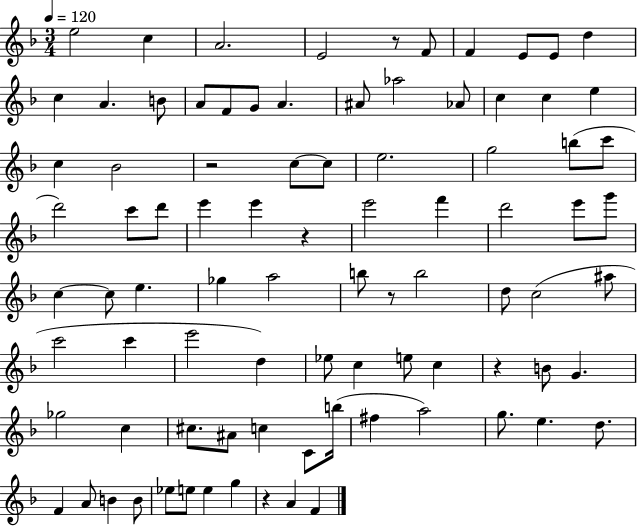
X:1
T:
M:3/4
L:1/8
Q:1/4=120
K:F
e4 c2 | A6 | E4 z F | F2 E E d2 |
c2 A3 =B | A F G A3 | ^A _a4 _A | c2 c2 e2 |
c2 B4 | z4 c- c | e6 | g4 (=b c' |
d'4) c' d' | e'2 e'2 z2 | e'4 f'2 | d'4 e' g' |
c2- c e3 | _g2 a4 | =b z =b4 | d (c4 ^a |
c'4 c'2 | e'4 d2) | _e c2 =e c2 | z2 =B G3 |
_g4 c2 | ^c3/2 ^A =c2 =C (=b/2 | ^f2 a4) | g3/2 e3 d3/2 |
F2 A =B2 =B | _e =e =e2 g2 | z2 A2 F2 |]